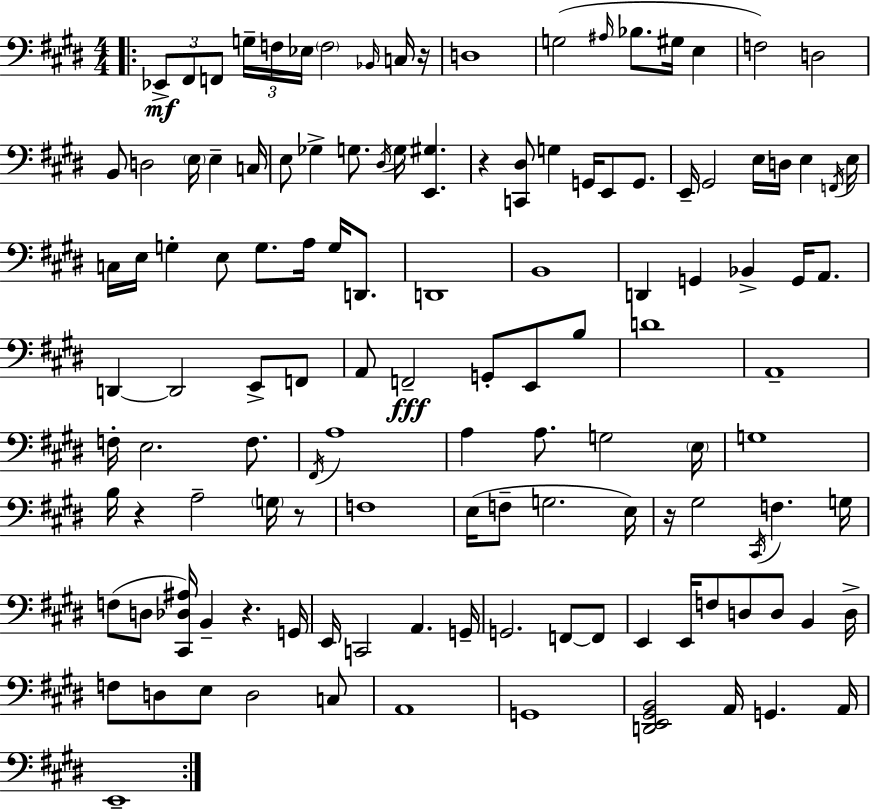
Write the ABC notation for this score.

X:1
T:
M:4/4
L:1/8
K:E clef=bass
|: (3!mf!!accent!_E,, F,, =F,, (3!tenuto!=G,/2 =F,/2 _E,/2 =F,4 {_B,,/2} =C,/2 z/2 | =D,8 | (=G,4 {^A,/2} _B,3/2 ^G,/2 E,2 | =F,4) =D,4 |
B,, =D,4 E,/2 !tenuto!E,2 =C,/2 | E, !accent!_G,2 =G,3/2 {/D,/2} =G,/2 [E,,^G,]3 | z2 [=C,,D,] =G,2 =G,,/2 E,, =G,,3/2 | !tenuto!E,,/2 G,,4 E,/2 =D,/2 E,2 {/=F,,/2} E,/2 |
=C,/2 E,/2 .=G,2 E, =G,3/2 A,/2 =G,/2 =D,,3/2 | =D,,8 | B,,8 | =D,,2 =G,,2 !accent!_B,,2 =G,,/2 A,,3/2 |
=D,,2- =D,,4 !accent!E,, =F,, | A,, !fff!!tenuto!=F,,4 .=G,, E,, B, | =D8 | !tenuto!A,,8 |
.=F,/2 E,6 =F,3/2 | {/F,,/2} A,8 | A,2 A,3/2 =G,4 E,/2 | =G,8 |
B,/2 z2 !tenuto!A,4 =G,/2 z | =F,8 | (E,/2 !tenuto!=F, =G,6 E,/2) | z/2 G,4 {/C,,/2} =F,3 =G,/2 |
(=F, =D, [C,,_D,^A,]/2) !tenuto!B,,2 z3 =G,,/2 | E,,/2 =C,,4 A,,3 !tenuto!=G,,/2 | =G,,6 =F,,- =F,, | E,,2 E,,/2 =F, =D, =D, B,,2 !accent!=D,/2 |
=F, =D, E, =D,4 =C, | A,,8 | =G,,8 | [=D,,E,,G,,B,,]4 A,,/2 =G,,3 A,,/2 |
!tenuto!E,,8 :|